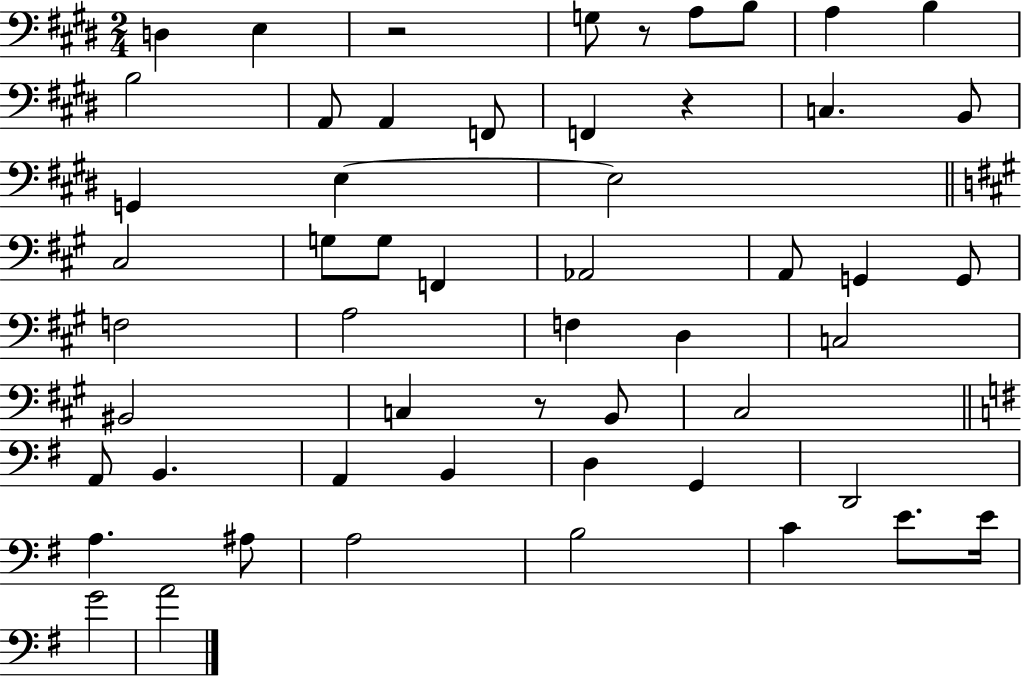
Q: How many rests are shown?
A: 4